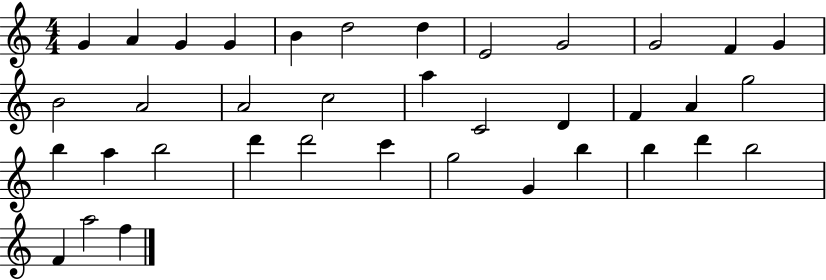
X:1
T:
M:4/4
L:1/8
K:C
G2 A2 G2 G2 | B2 d4 d2 | E4 G4 | G4 F2 G2 |
B4 A4 | A4 c4 | a2 C4 D2 | F2 A2 g4 |
b2 a2 b4 | d'2 d'4 c'2 | g4 G2 b2 | b2 d'2 b4 |
F2 a4 f2 |]